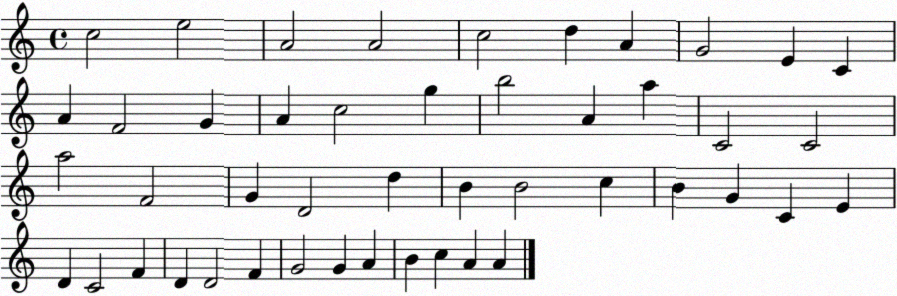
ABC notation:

X:1
T:
M:C
L:1/8
K:C
c4 e4 | A4 A4 | c4 d2 A2 | G4 E2 C2 |
A2 F4 G2 | A2 c4 g2 | b4 A2 a2 | C4 C4 |
a4 F4 | G2 D4 d2 | B2 B4 c2 | B2 G2 C2 E2 |
D2 C4 F2 | D2 D4 F2 | G4 G2 A2 | B2 c2 A2 A2 |]